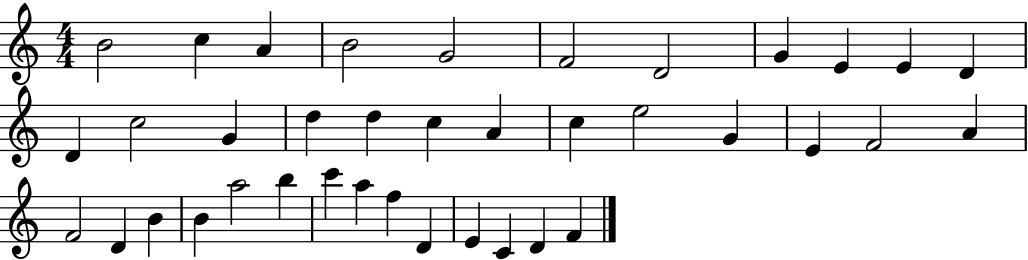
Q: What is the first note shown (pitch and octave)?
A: B4